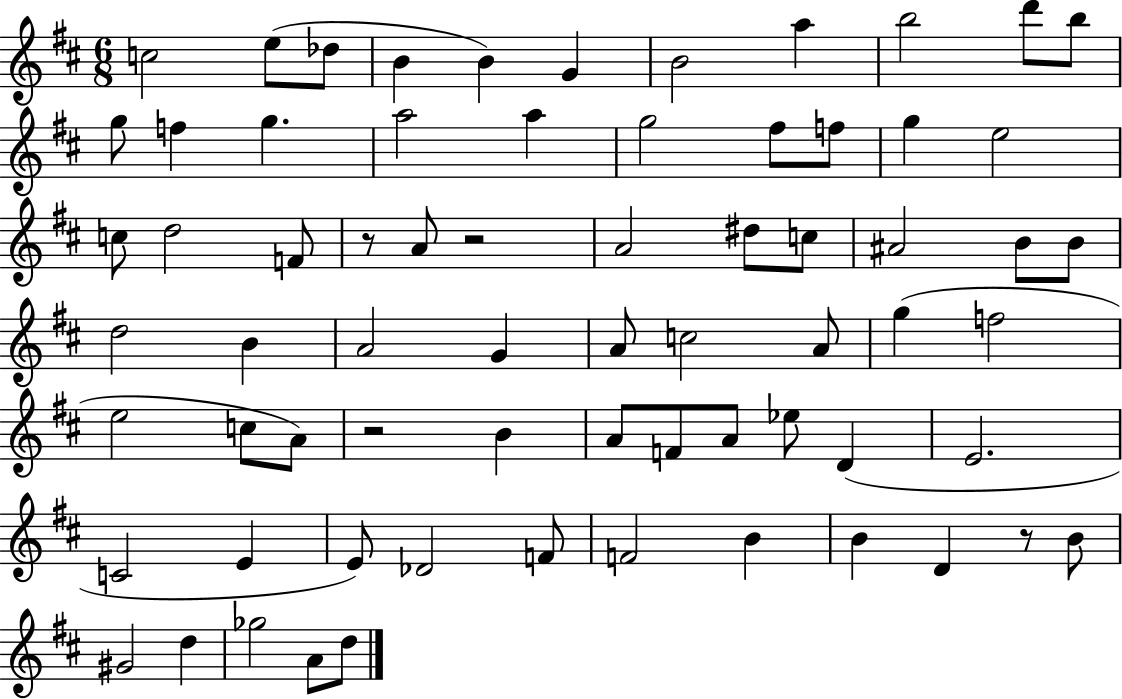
C5/h E5/e Db5/e B4/q B4/q G4/q B4/h A5/q B5/h D6/e B5/e G5/e F5/q G5/q. A5/h A5/q G5/h F#5/e F5/e G5/q E5/h C5/e D5/h F4/e R/e A4/e R/h A4/h D#5/e C5/e A#4/h B4/e B4/e D5/h B4/q A4/h G4/q A4/e C5/h A4/e G5/q F5/h E5/h C5/e A4/e R/h B4/q A4/e F4/e A4/e Eb5/e D4/q E4/h. C4/h E4/q E4/e Db4/h F4/e F4/h B4/q B4/q D4/q R/e B4/e G#4/h D5/q Gb5/h A4/e D5/e